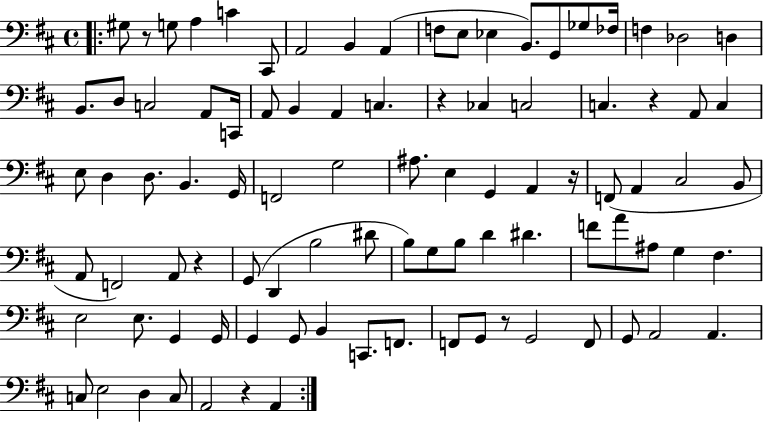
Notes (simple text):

G#3/e R/e G3/e A3/q C4/q C#2/e A2/h B2/q A2/q F3/e E3/e Eb3/q B2/e. G2/e Gb3/e Fb3/s F3/q Db3/h D3/q B2/e. D3/e C3/h A2/e C2/s A2/e B2/q A2/q C3/q. R/q Cb3/q C3/h C3/q. R/q A2/e C3/q E3/e D3/q D3/e. B2/q. G2/s F2/h G3/h A#3/e. E3/q G2/q A2/q R/s F2/e A2/q C#3/h B2/e A2/e F2/h A2/e R/q G2/e D2/q B3/h D#4/e B3/e G3/e B3/e D4/q D#4/q. F4/e A4/e A#3/e G3/q F#3/q. E3/h E3/e. G2/q G2/s G2/q G2/e B2/q C2/e. F2/e. F2/e G2/e R/e G2/h F2/e G2/e A2/h A2/q. C3/e E3/h D3/q C3/e A2/h R/q A2/q